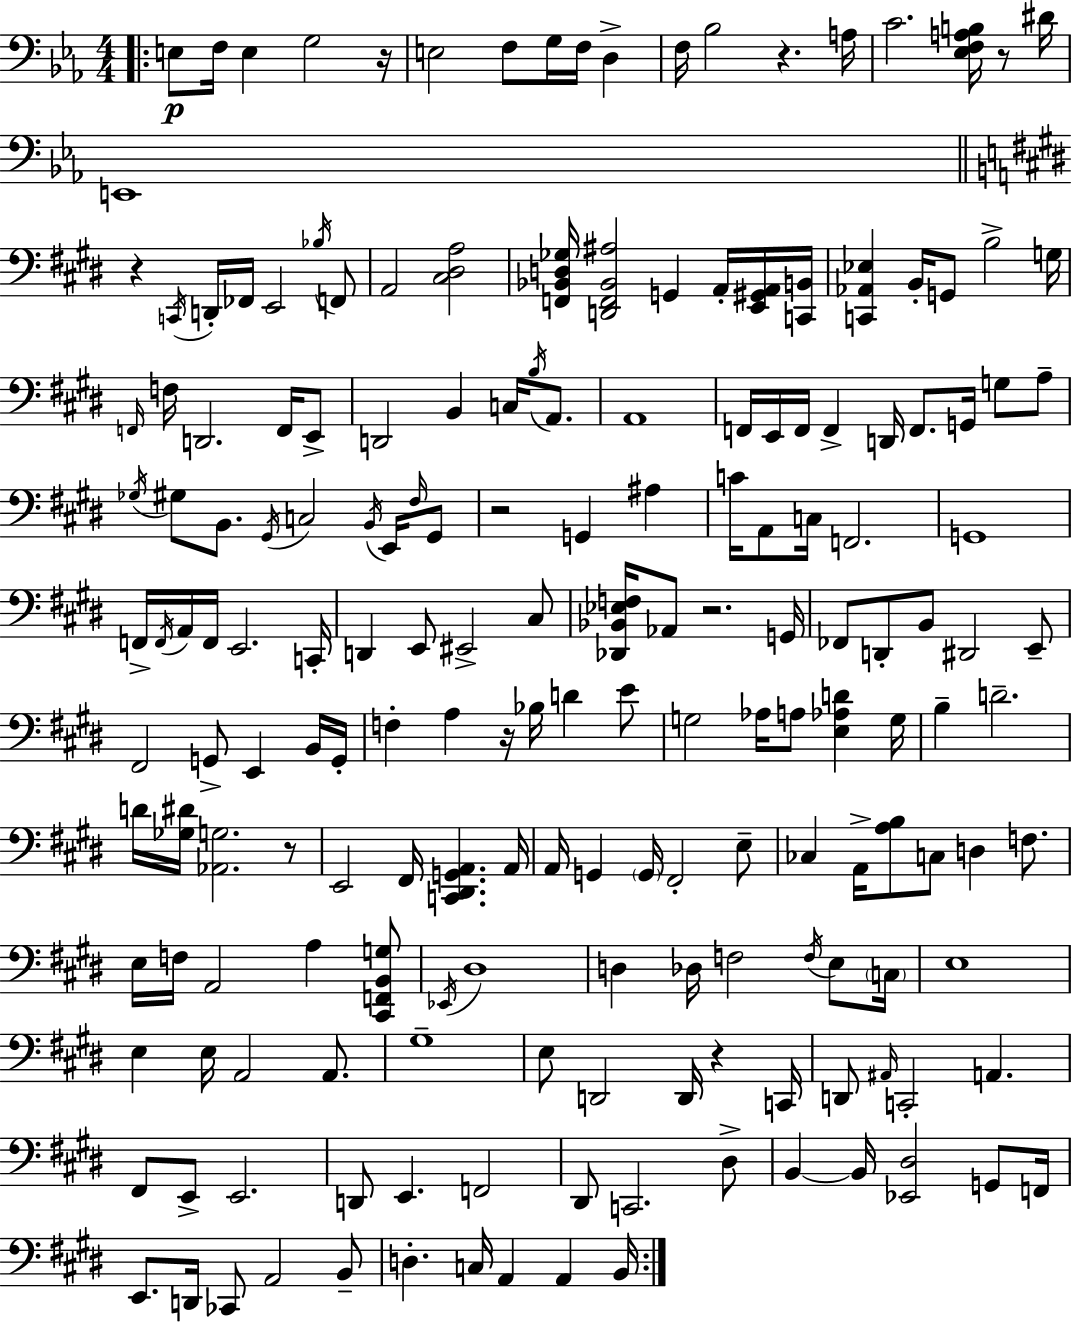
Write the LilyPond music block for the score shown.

{
  \clef bass
  \numericTimeSignature
  \time 4/4
  \key ees \major
  \repeat volta 2 { \bar ".|:" e8\p f16 e4 g2 r16 | e2 f8 g16 f16 d4-> | f16 bes2 r4. a16 | c'2. <ees f a b>16 r8 dis'16 | \break e,1 | \bar "||" \break \key e \major r4 \acciaccatura { c,16 } d,16-. fes,16 e,2 \acciaccatura { bes16 } f,8 | a,2 <cis dis a>2 | <f, bes, d ges>16 <d, f, bes, ais>2 g,4 a,16-. <e, gis, a,>16 <c, b,>16 | <c, aes, ees>4 b,16-. g,8 b2-> g16 | \break \grace { f,16 } f16 d,2. f,16 e,8-> | d,2 b,4 c16 \acciaccatura { b16 } a,8. | a,1 | f,16 e,16 f,16 f,4-> d,16 f,8. g,16 g8 a8-- | \break \acciaccatura { ges16 } gis8 b,8. \acciaccatura { gis,16 } c2 \acciaccatura { b,16 } e,16 \grace { fis16 } gis,8 | r2 g,4 ais4 | c'16 a,8 c16 f,2. | g,1 | \break f,16-> \acciaccatura { f,16 } a,16 f,16 e,2. c,16-. | d,4 e,8 eis,2-> cis8 | <des, bes, ees f>16 aes,8 r2. g,16 | fes,8 d,8-. b,8 dis,2 e,8-- | \break fis,2 g,8-> e,4 b,16 g,16-. | f4-. a4 r16 bes16 d'4 e'8 | g2 aes16 a8 <e aes d'>4 g16 | b4-- d'2.-- | \break d'16 <ges dis'>16 <aes, g>2. r8 | e,2 fis,16 <c, dis, g, a,>4. a,16 | a,16 g,4 \parenthesize g,16 fis,2-. e8-- | ces4 a,16-> <a b>8 c8 d4 f8. | \break e16 f16 a,2 a4 <cis, f, b, g>8 | \acciaccatura { ees,16 } dis1 | d4 des16 f2 \acciaccatura { f16 } e8 \parenthesize c16 | e1 | \break e4 e16 a,2 a,8. | gis1-- | e8 d,2 d,16 r4 c,16 | d,8 \grace { ais,16 } c,2-. a,4. | \break fis,8 e,8-> e,2. | d,8 e,4. f,2 | dis,8 c,2. dis8-> | b,4~ b,16 <ees, dis>2 g,8 f,16 | \break e,8. d,16 ces,8 a,2 b,8-- | d4.-. c16 a,4 a,4 b,16 | }
}